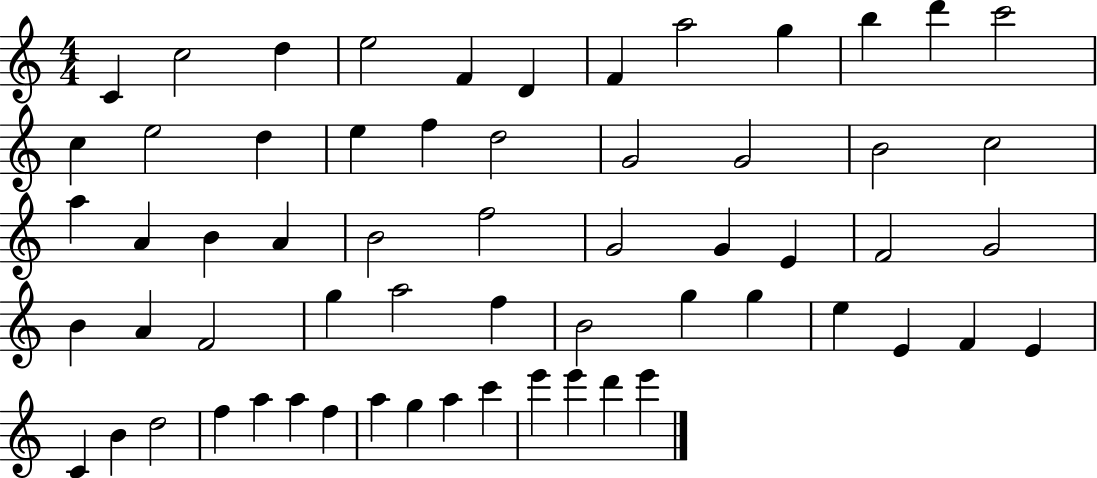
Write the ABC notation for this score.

X:1
T:
M:4/4
L:1/8
K:C
C2 c4 d2 | e4 F2 D2 | F2 a4 g2 | b2 d'2 c'4 |
c2 e4 d2 | e2 f2 d4 | G4 G4 | B4 c4 |
a2 A2 B2 A2 | B4 f4 | G4 G2 E2 | F4 G4 |
B2 A2 F4 | g2 a4 f2 | B4 g2 g2 | e2 E2 F2 E2 |
C2 B2 d4 | f2 a2 a2 f2 | a2 g2 a2 c'2 | e'2 e'2 d'2 e'2 |]